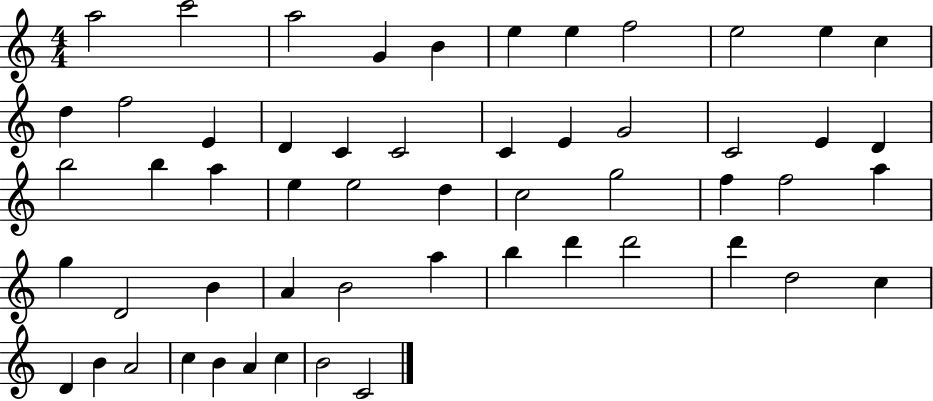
{
  \clef treble
  \numericTimeSignature
  \time 4/4
  \key c \major
  a''2 c'''2 | a''2 g'4 b'4 | e''4 e''4 f''2 | e''2 e''4 c''4 | \break d''4 f''2 e'4 | d'4 c'4 c'2 | c'4 e'4 g'2 | c'2 e'4 d'4 | \break b''2 b''4 a''4 | e''4 e''2 d''4 | c''2 g''2 | f''4 f''2 a''4 | \break g''4 d'2 b'4 | a'4 b'2 a''4 | b''4 d'''4 d'''2 | d'''4 d''2 c''4 | \break d'4 b'4 a'2 | c''4 b'4 a'4 c''4 | b'2 c'2 | \bar "|."
}